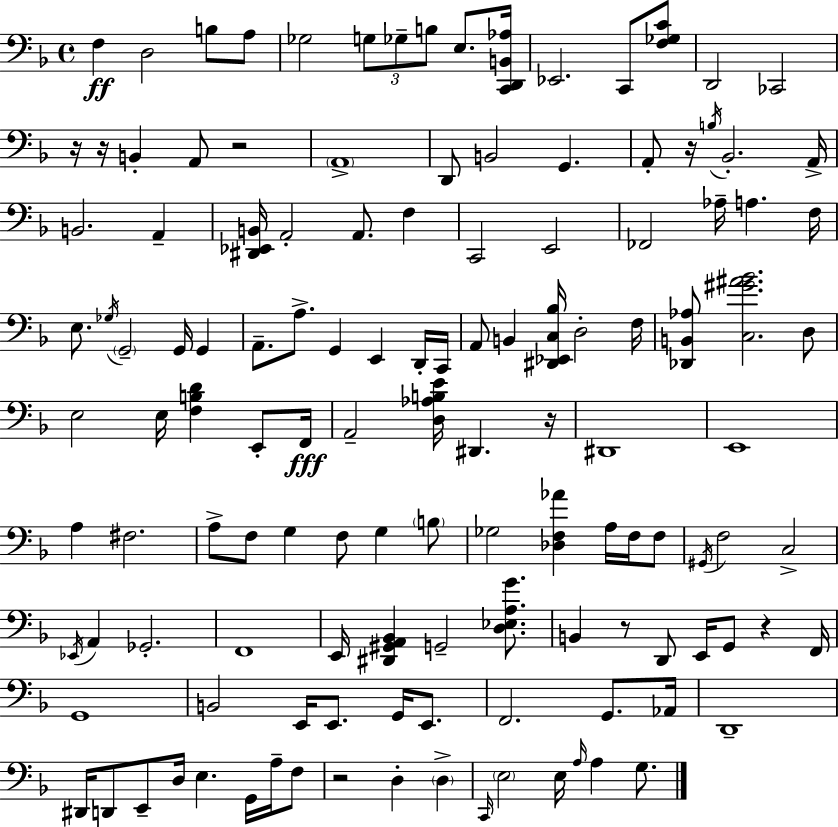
F3/q D3/h B3/e A3/e Gb3/h 3(G3/e Gb3/e B3/e) E3/e. [C2,D2,B2,Ab3]/s Eb2/h. C2/e [F3,Gb3,C4]/e D2/h Cb2/h R/s R/s B2/q A2/e R/h A2/w D2/e B2/h G2/q. A2/e R/s {B3/s} Bb2/h. A2/s B2/h. A2/q [D#2,Eb2,B2]/s A2/h A2/e. F3/q C2/h E2/h Fb2/h Ab3/s A3/q. F3/s E3/e. {Gb3/s} G2/h G2/s G2/q A2/e. A3/e. G2/q E2/q D2/s C2/s A2/e B2/q [D#2,Eb2,C3,Bb3]/s D3/h F3/s [Db2,B2,Ab3]/e [C3,G#4,A#4,Bb4]/h. D3/e E3/h E3/s [F3,B3,D4]/q E2/e F2/s A2/h [D3,Ab3,B3,E4]/s D#2/q. R/s D#2/w E2/w A3/q F#3/h. A3/e F3/e G3/q F3/e G3/q B3/e Gb3/h [Db3,F3,Ab4]/q A3/s F3/s F3/e {G#2/s} F3/h C3/h {Eb2/s} A2/q Gb2/h. F2/w E2/s [D#2,G#2,A2,Bb2]/q G2/h [D3,Eb3,A3,G4]/e. B2/q R/e D2/e E2/s G2/e R/q F2/s G2/w B2/h E2/s E2/e. G2/s E2/e. F2/h. G2/e. Ab2/s D2/w D#2/s D2/e E2/e D3/s E3/q. G2/s A3/s F3/e R/h D3/q D3/q {C2/s} E3/h E3/s {A3/s} A3/q G3/e.